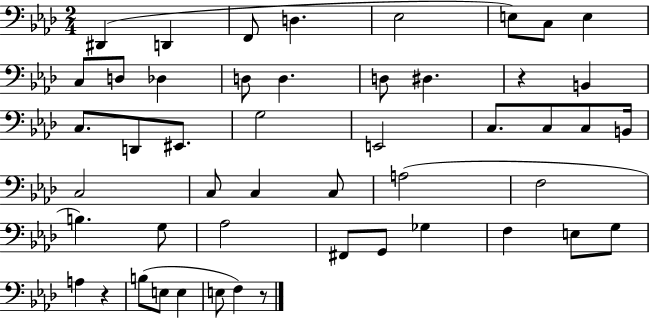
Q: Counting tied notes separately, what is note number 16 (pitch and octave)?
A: B2